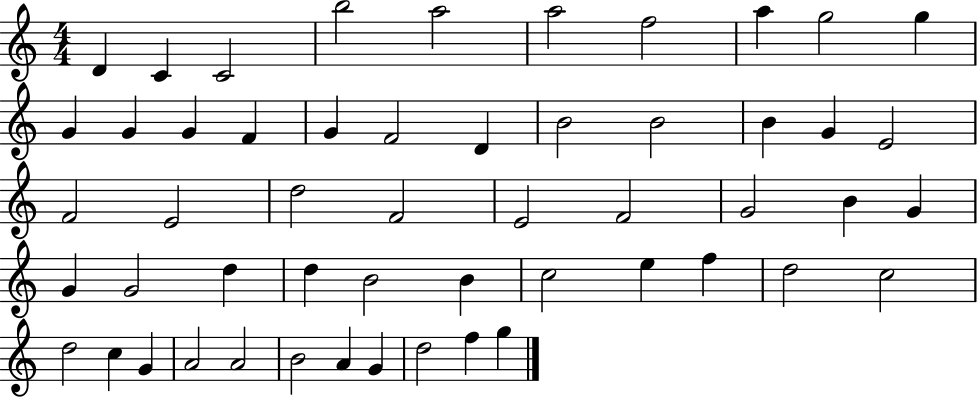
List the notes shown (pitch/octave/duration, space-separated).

D4/q C4/q C4/h B5/h A5/h A5/h F5/h A5/q G5/h G5/q G4/q G4/q G4/q F4/q G4/q F4/h D4/q B4/h B4/h B4/q G4/q E4/h F4/h E4/h D5/h F4/h E4/h F4/h G4/h B4/q G4/q G4/q G4/h D5/q D5/q B4/h B4/q C5/h E5/q F5/q D5/h C5/h D5/h C5/q G4/q A4/h A4/h B4/h A4/q G4/q D5/h F5/q G5/q